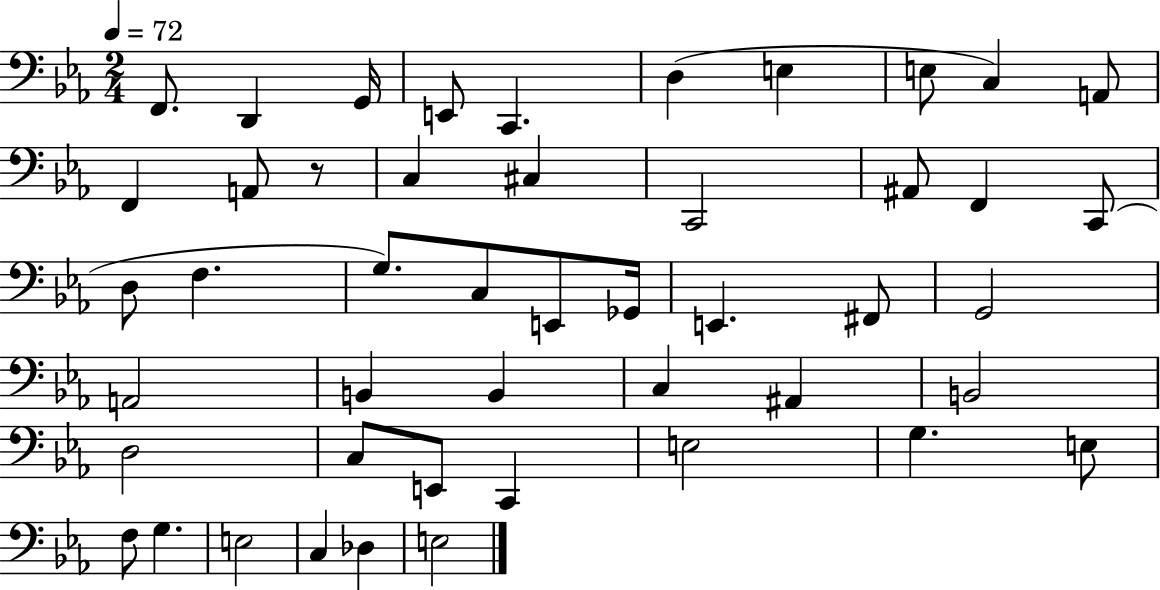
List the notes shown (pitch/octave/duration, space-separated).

F2/e. D2/q G2/s E2/e C2/q. D3/q E3/q E3/e C3/q A2/e F2/q A2/e R/e C3/q C#3/q C2/h A#2/e F2/q C2/e D3/e F3/q. G3/e. C3/e E2/e Gb2/s E2/q. F#2/e G2/h A2/h B2/q B2/q C3/q A#2/q B2/h D3/h C3/e E2/e C2/q E3/h G3/q. E3/e F3/e G3/q. E3/h C3/q Db3/q E3/h